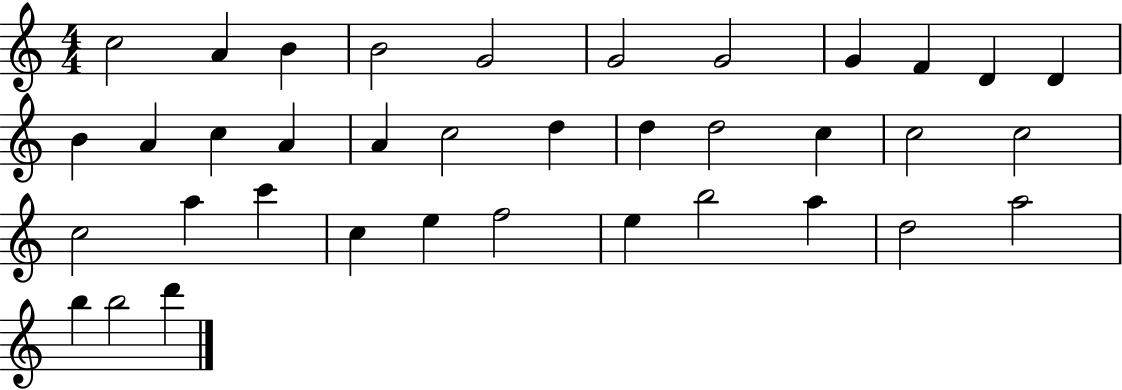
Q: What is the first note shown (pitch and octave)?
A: C5